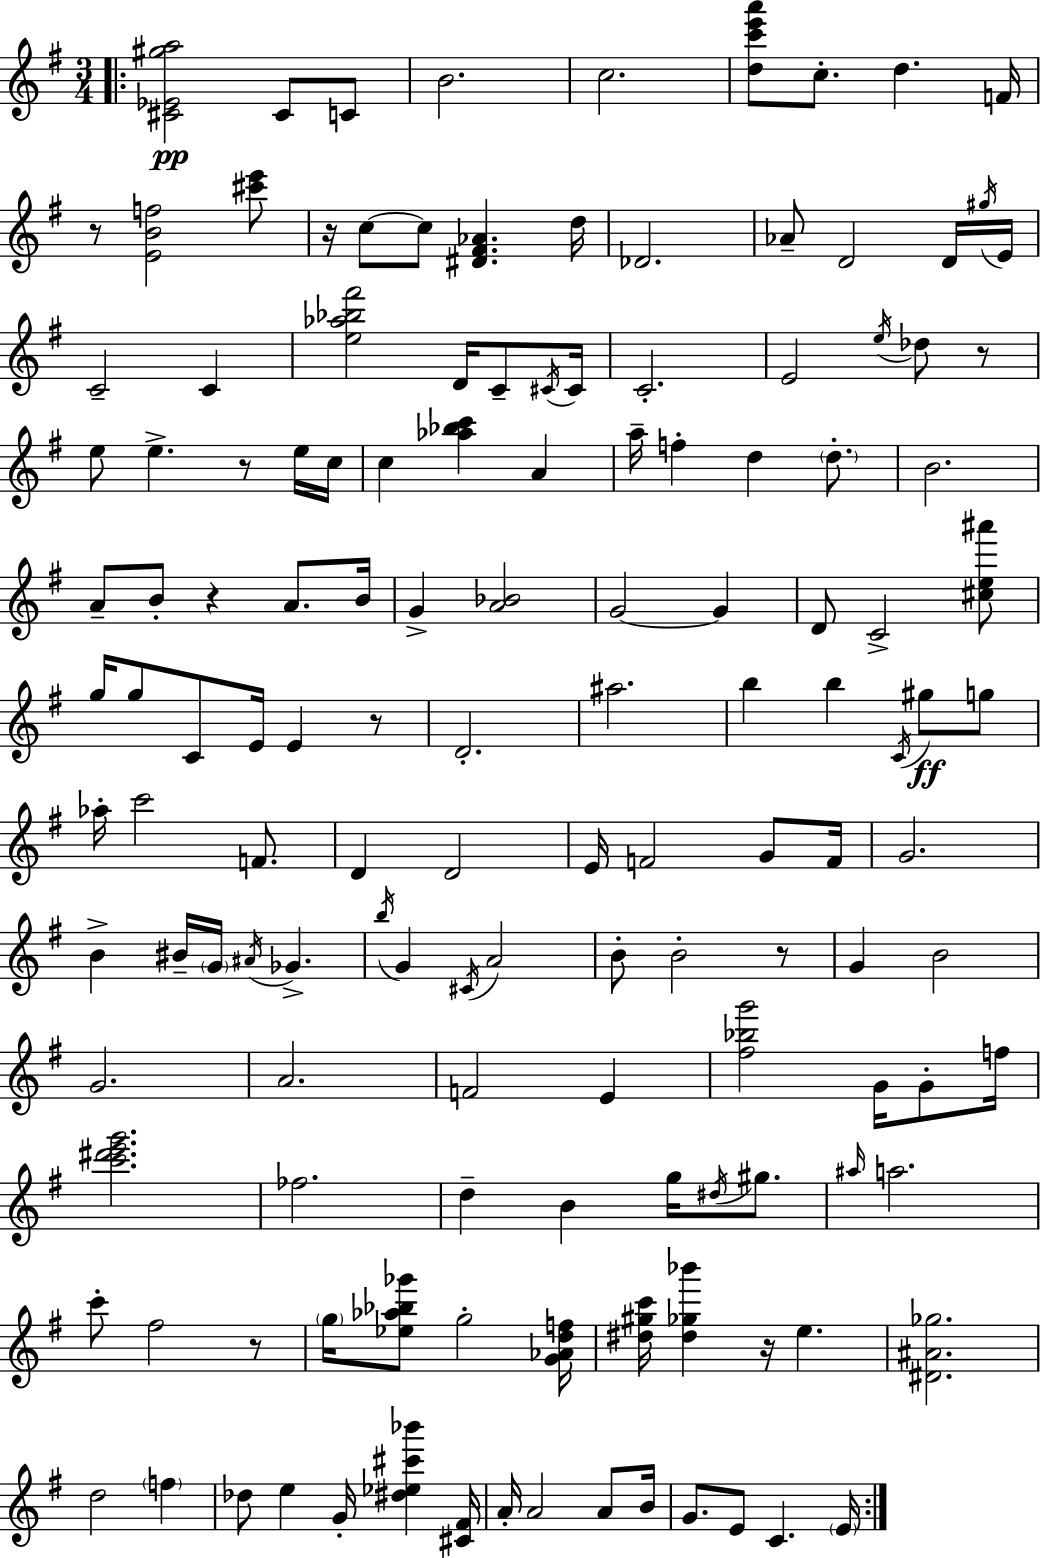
{
  \clef treble
  \numericTimeSignature
  \time 3/4
  \key e \minor
  \repeat volta 2 { \bar ".|:" <cis' ees' gis'' a''>2\pp cis'8 c'8 | b'2. | c''2. | <d'' c''' e''' a'''>8 c''8.-. d''4. f'16 | \break r8 <e' b' f''>2 <cis''' e'''>8 | r16 c''8~ c''8 <dis' fis' aes'>4. d''16 | des'2. | aes'8-- d'2 d'16 \acciaccatura { gis''16 } e'16 | \break c'2-- c'4 | <e'' aes'' bes'' fis'''>2 d'16 c'8-- \acciaccatura { cis'16 } cis'16 | c'2.-. | e'2 \acciaccatura { e''16 } des''8 r8 | \break e''8 e''4.-> r8 e''16 c''16 | c''4 <aes'' bes'' c'''>4 a'4 | a''16-- f''4-. d''4 \parenthesize d''8.-. | b'2. | \break a'8-- b'8-. r4 a'8. b'16 | g'4-> <a' bes'>2 | g'2~ g'4 | d'8 c'2-> <cis'' e'' ais'''>8 | \break g''16 g''8 c'8 e'16 e'4 r8 | d'2.-. | ais''2. | b''4 b''4 \acciaccatura { c'16 }\ff gis''8 g''8 | \break aes''16-. c'''2 f'8. | d'4 d'2 | e'16 f'2 g'8 f'16 | g'2. | \break b'4-> bis'16-- \parenthesize g'16 \acciaccatura { ais'16 } ges'4.-> | \acciaccatura { b''16 } g'4 \acciaccatura { cis'16 } a'2 | b'8-. b'2-. r8 | g'4 b'2 | \break g'2. | a'2. | f'2 e'4 | <fis'' bes'' g'''>2 g'16 g'8-. f''16 | \break <c''' dis''' e''' g'''>2. | fes''2. | d''4-- b'4 g''16 \acciaccatura { dis''16 } gis''8. | \grace { ais''16 } a''2. | \break c'''8-. fis''2 r8 | \parenthesize g''16 <ees'' aes'' bes'' ges'''>8 g''2-. <g' aes' d'' f''>16 | <dis'' gis'' c'''>16 <dis'' ges'' bes'''>4 r16 e''4. | <dis' ais' ges''>2. | \break d''2 \parenthesize f''4 | des''8 e''4 g'16-. <dis'' ees'' cis''' bes'''>4 <cis' fis'>16 | a'16-. a'2 a'8 b'16 | g'8. e'8 c'4. \parenthesize e'16 | \break }
}